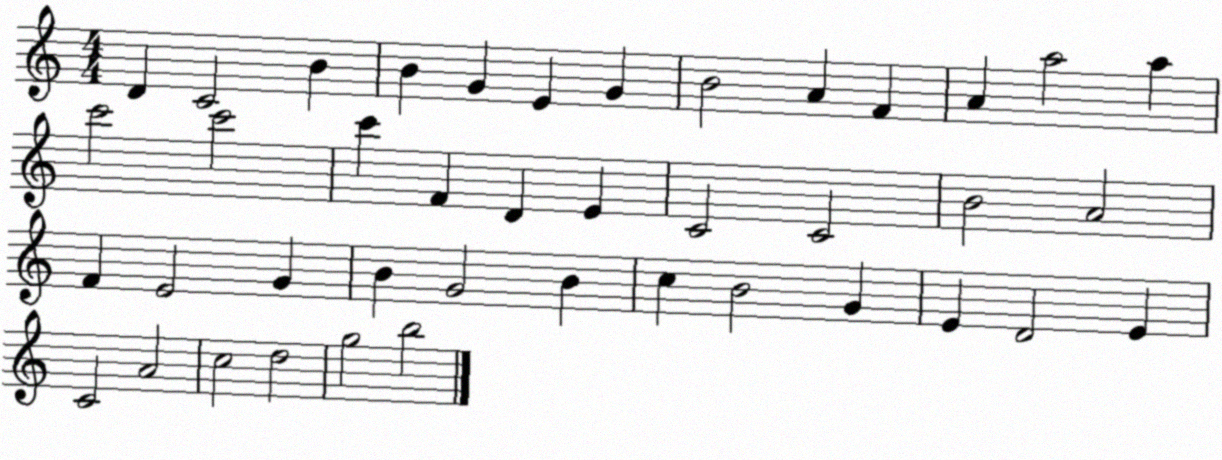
X:1
T:
M:4/4
L:1/8
K:C
D2 C4 B2 | B2 G2 E2 G2 | B4 A2 F2 | A2 a4 a2 |
c'4 c'4 | c'2 F2 D2 E2 | C4 C4 | B4 A4 |
F2 E4 G2 | B2 G4 B2 | c2 B4 G2 | E2 D4 E2 |
C4 A4 | c4 d4 | g4 b4 |]